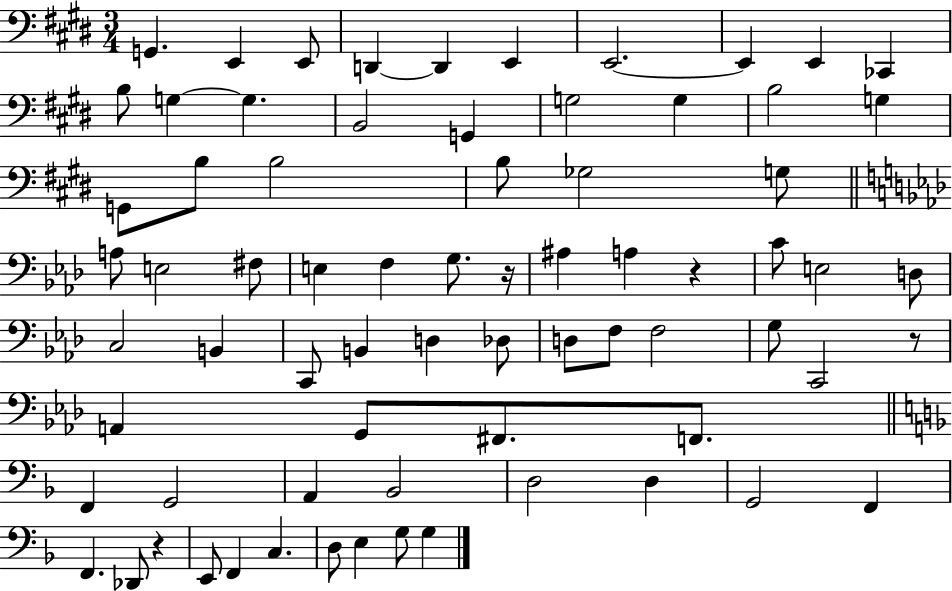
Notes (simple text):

G2/q. E2/q E2/e D2/q D2/q E2/q E2/h. E2/q E2/q Cb2/q B3/e G3/q G3/q. B2/h G2/q G3/h G3/q B3/h G3/q G2/e B3/e B3/h B3/e Gb3/h G3/e A3/e E3/h F#3/e E3/q F3/q G3/e. R/s A#3/q A3/q R/q C4/e E3/h D3/e C3/h B2/q C2/e B2/q D3/q Db3/e D3/e F3/e F3/h G3/e C2/h R/e A2/q G2/e F#2/e. F2/e. F2/q G2/h A2/q Bb2/h D3/h D3/q G2/h F2/q F2/q. Db2/e R/q E2/e F2/q C3/q. D3/e E3/q G3/e G3/q